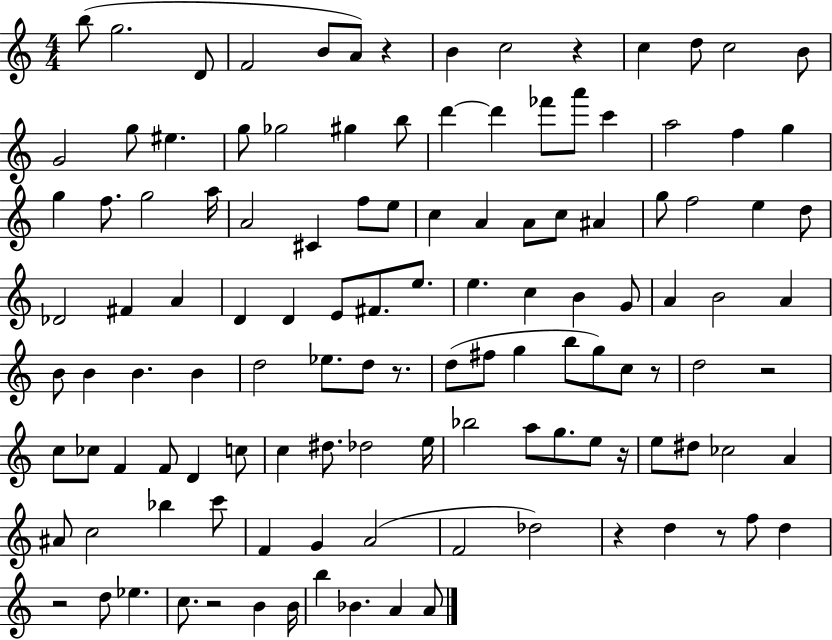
B5/e G5/h. D4/e F4/h B4/e A4/e R/q B4/q C5/h R/q C5/q D5/e C5/h B4/e G4/h G5/e E#5/q. G5/e Gb5/h G#5/q B5/e D6/q D6/q Fb6/e A6/e C6/q A5/h F5/q G5/q G5/q F5/e. G5/h A5/s A4/h C#4/q F5/e E5/e C5/q A4/q A4/e C5/e A#4/q G5/e F5/h E5/q D5/e Db4/h F#4/q A4/q D4/q D4/q E4/e F#4/e. E5/e. E5/q. C5/q B4/q G4/e A4/q B4/h A4/q B4/e B4/q B4/q. B4/q D5/h Eb5/e. D5/e R/e. D5/e F#5/e G5/q B5/e G5/e C5/e R/e D5/h R/h C5/e Cb5/e F4/q F4/e D4/q C5/e C5/q D#5/e. Db5/h E5/s Bb5/h A5/e G5/e. E5/e R/s E5/e D#5/e Cb5/h A4/q A#4/e C5/h Bb5/q C6/e F4/q G4/q A4/h F4/h Db5/h R/q D5/q R/e F5/e D5/q R/h D5/e Eb5/q. C5/e. R/h B4/q B4/s B5/q Bb4/q. A4/q A4/e